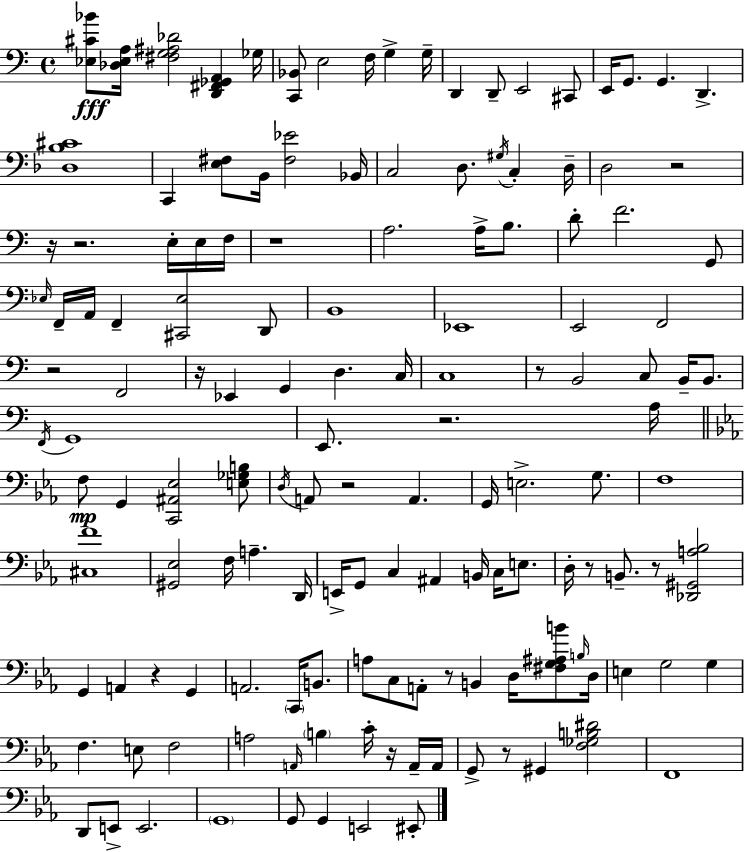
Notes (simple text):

[Eb3,C#4,Bb4]/e [Db3,Eb3,A3]/s [F#3,G3,A#3,Db4]/h [D2,F#2,Gb2,A2]/q Gb3/s [C2,Bb2]/e E3/h F3/s G3/q G3/s D2/q D2/e E2/h C#2/e E2/s G2/e. G2/q. D2/q. [Db3,B3,C#4]/w C2/q [E3,F#3]/e B2/s [F#3,Eb4]/h Bb2/s C3/h D3/e. {G#3/s} C3/q D3/s D3/h R/h R/s R/h. E3/s E3/s F3/s R/w A3/h. A3/s B3/e. D4/e F4/h. G2/e {Eb3/s} F2/s A2/s F2/q [C#2,Eb3]/h D2/e B2/w Eb2/w E2/h F2/h R/h F2/h R/s Eb2/q G2/q D3/q. C3/s C3/w R/e B2/h C3/e B2/s B2/e. {F2/s} G2/w E2/e. R/h. A3/s F3/e G2/q [C2,A#2,Eb3]/h [E3,Gb3,B3]/e {D3/s} A2/e R/h A2/q. G2/s E3/h. G3/e. F3/w [C#3,F4]/w [G#2,Eb3]/h F3/s A3/q. D2/s E2/s G2/e C3/q A#2/q B2/s C3/s E3/e. D3/s R/e B2/e. R/e [Db2,G#2,A3,Bb3]/h G2/q A2/q R/q G2/q A2/h. C2/s B2/e. A3/e C3/e A2/e R/e B2/q D3/s [F#3,G3,A#3,B4]/e {B3/s} D3/s E3/q G3/h G3/q F3/q. E3/e F3/h A3/h {A2/s} B3/q C4/s R/s A2/s A2/s G2/e R/e G#2/q [F3,Gb3,B3,D#4]/h F2/w D2/e E2/e E2/h. G2/w G2/e G2/q E2/h E#2/e